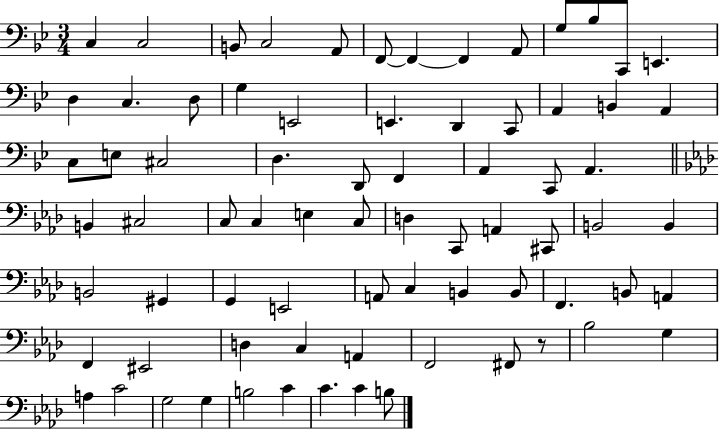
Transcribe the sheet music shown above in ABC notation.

X:1
T:
M:3/4
L:1/8
K:Bb clef=bass
C,2 C,4 | =B,, C,4 A,, | F,,- F,,2- F,,2 A,, | G, B, C,, =E,,3 |
D,2 C,3 D, | G,2 =E,,4 | =E,,3 D,,2 C,, | A,,2 =B,,2 A,,2 |
C, =E, ^C,4 | D,3 D,, F,,2 | A,,2 C,, A,,3 ||
K:Ab clef=bass
=B,,2 ^C,4 | C, C,2 =E,2 C, | =D,2 C,, =A,,2 ^C,, | =B,,4 =B,,2 |
=B,,4 ^G,,2 | G,,2 =E,,4 | =A,, C,2 =B,,2 =B,, | F,,3 =B,, =A,,2 |
F,,2 ^E,,4 | =D,2 C,2 =A,,2 | F,,4 ^F,, z | B,4 G,2 |
=A,2 C4 | G,4 G,2 | =B,4 C2 | C3 C2 =B, |]